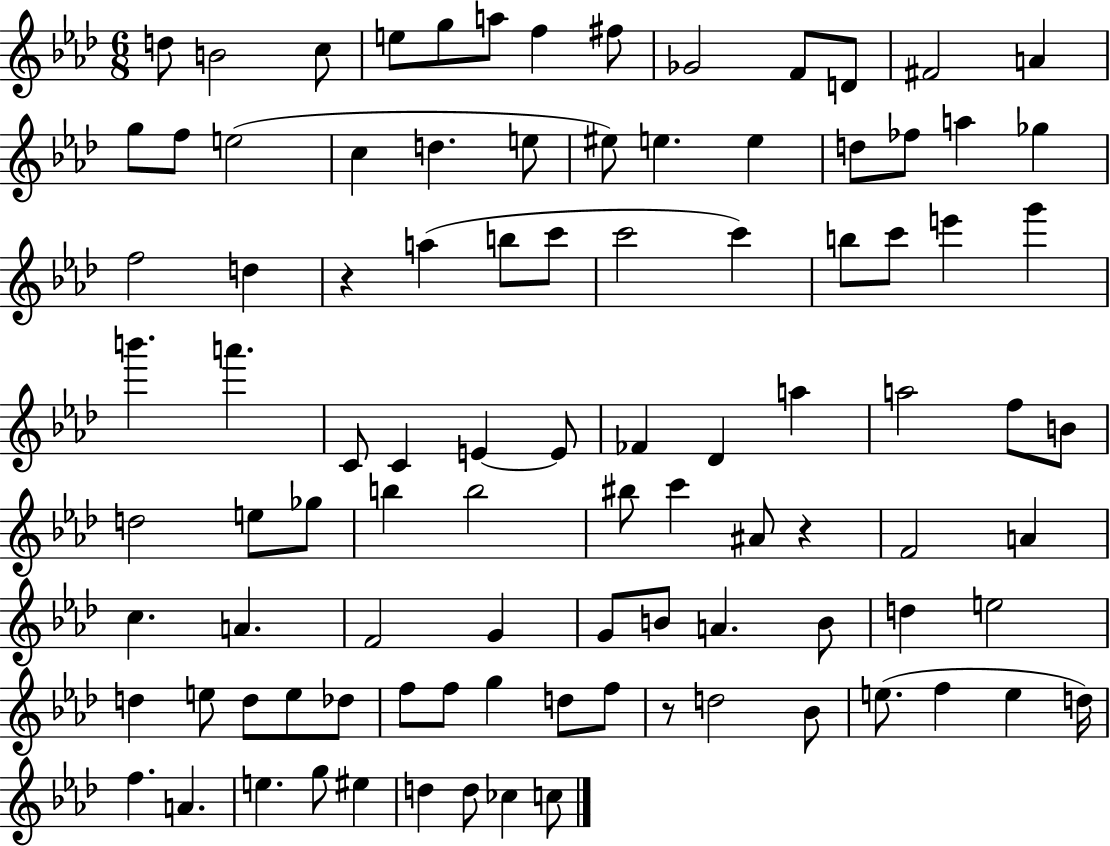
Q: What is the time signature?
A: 6/8